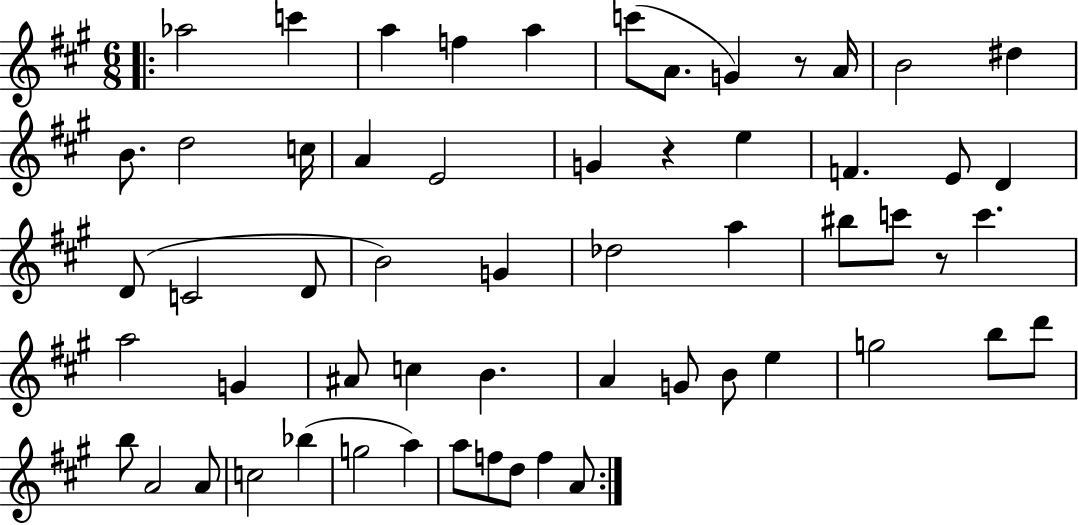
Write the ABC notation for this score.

X:1
T:
M:6/8
L:1/8
K:A
|: _a4 =c'2 | a2 =f2 a2 | (=c' A3/2 =G2) z A/2 | B4 ^d2 |
B3/2 d4 =c/2 | A2 E4 | =G2 z2 e2 | =F3 E D2 |
(D =C4 D | B4) =G2 | _d4 a2 | ^b =c' z =c'3 |
a4 =G2 | ^A =c2 B3 | A2 =G B e2 | =g4 b d' |
b A4 A | =c4 (_b2 | =g4 a2) | a =f d =f2 A :|